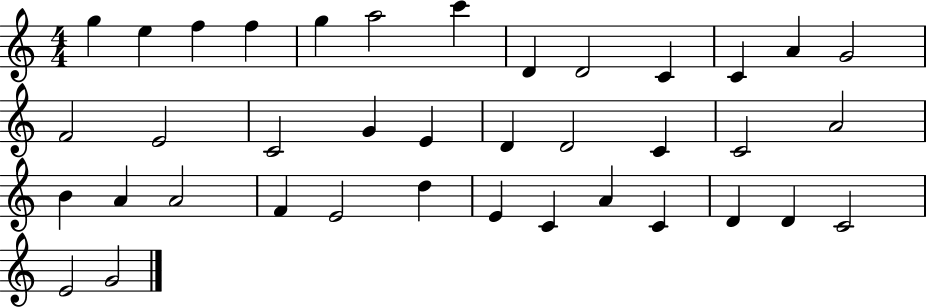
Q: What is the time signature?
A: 4/4